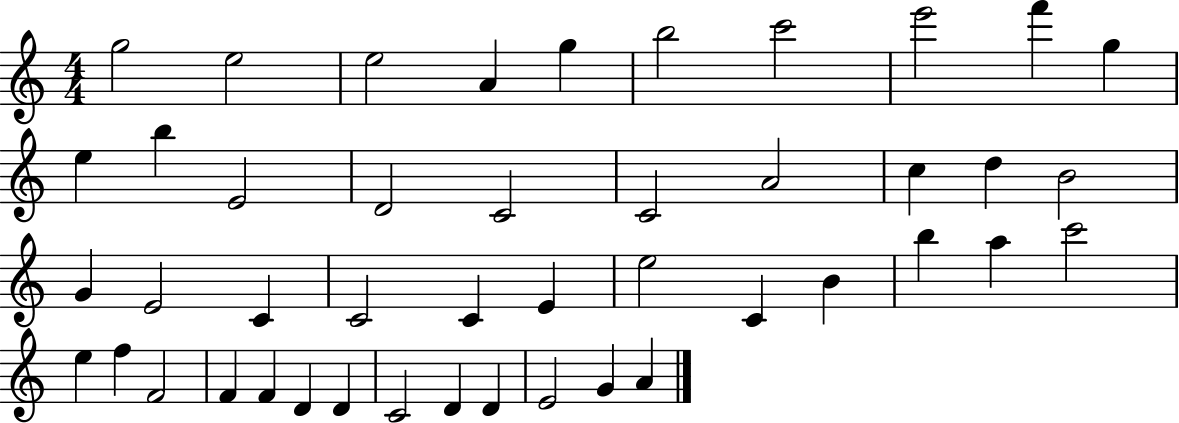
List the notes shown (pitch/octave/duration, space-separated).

G5/h E5/h E5/h A4/q G5/q B5/h C6/h E6/h F6/q G5/q E5/q B5/q E4/h D4/h C4/h C4/h A4/h C5/q D5/q B4/h G4/q E4/h C4/q C4/h C4/q E4/q E5/h C4/q B4/q B5/q A5/q C6/h E5/q F5/q F4/h F4/q F4/q D4/q D4/q C4/h D4/q D4/q E4/h G4/q A4/q